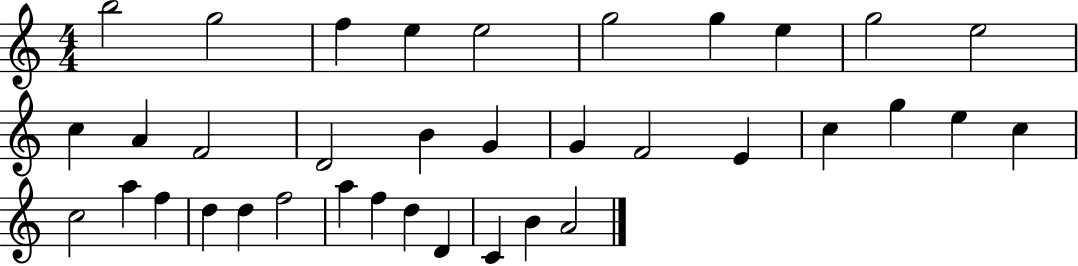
X:1
T:
M:4/4
L:1/8
K:C
b4 g4 | f2 e2 e4 | g4 g2 e2 | g4 e4 |
c2 A2 F4 | D4 B2 G2 | G2 F4 E2 | c2 g2 e2 c2 |
c4 a2 f2 | d2 d2 f4 | a2 f2 d2 D2 | C2 B2 A4 |]